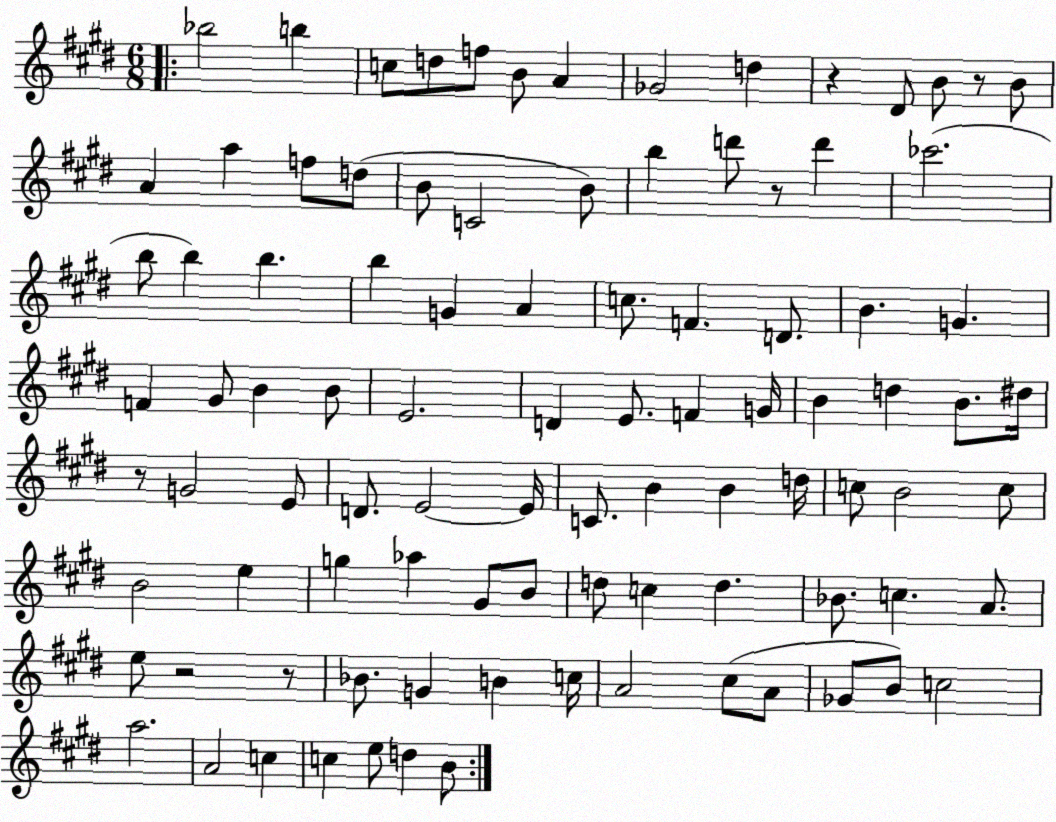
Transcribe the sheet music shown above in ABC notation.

X:1
T:
M:6/8
L:1/8
K:E
|: _b4 =b2 | =c =d =f B A2 | _G4 =d2 | z2 D B z B |
A2 a2 =f (=d | B =C4 B) | b2 =d' z =d'2 | (_c'6 |
b b2) b3 | b2 =G2 A2 | =c3/2 =F3 =D3/2 | B3 =G3 |
=F2 G B2 B | E6 | =D2 E3/2 =F2 =G/2 | B2 =d2 B3/2 ^d/2 |
z =G4 E | =D3/2 E4- E/2 | =C3/2 B2 B2 =d/2 | =c B4 =c |
B4 e2 | =g2 _a2 ^G B | =d =c2 =d3 | _B3/2 =c3 A3/2 |
e z4 z | _B3/2 =G2 =B2 =c/2 | A4 (c A | _G B) =c4 |
a6 | A4 =c2 | =c2 e =d2 B :|